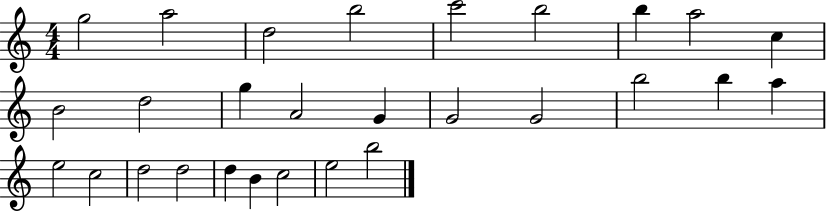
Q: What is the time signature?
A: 4/4